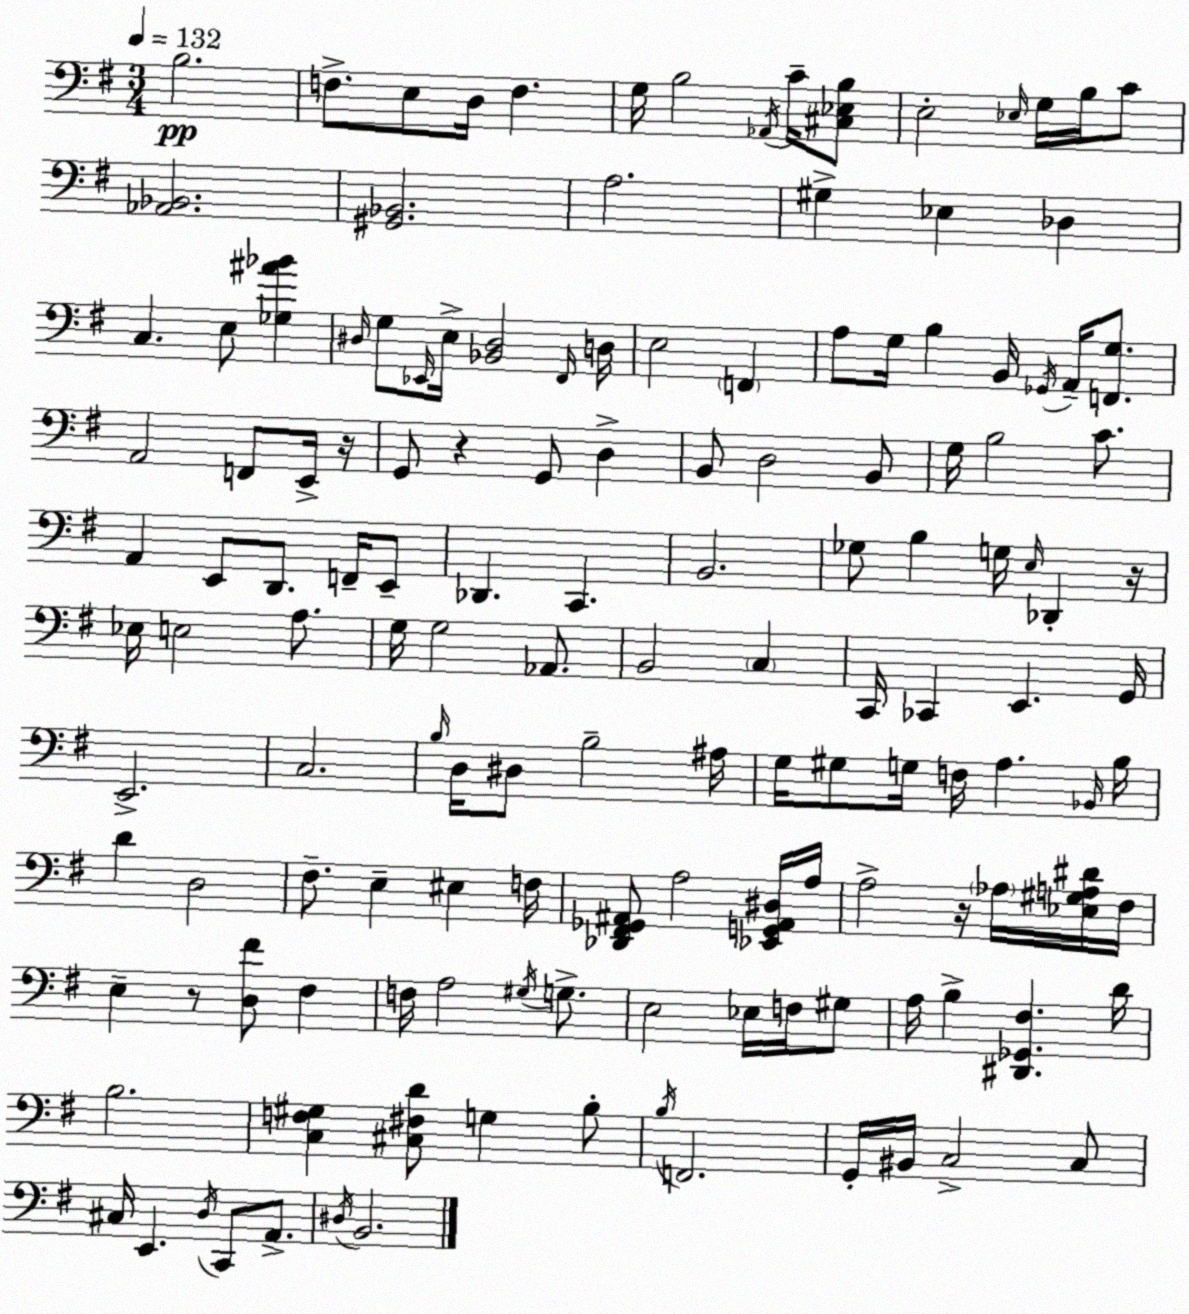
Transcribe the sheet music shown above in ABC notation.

X:1
T:
M:3/4
L:1/8
Q:1/4=132
K:G clef=bass
!pp!B,6 | !accent!=F,3/2 E, D,/2 =F,3 | G,/2 B,4 {/_A,,/2} !tenuto!C/2 [^C,_E,B,] | .E,4 {_E,/2} G,/2 B,/2 C |
[_A,,_B,,]6 | [^G,,_B,,]6 | A,6 | !accent!^G,2 _E,2 _D,2 |
C,3 E, [_G,^A_B]2 | {^D,/2} G, {_E,,/2} !accent!=E,/2 [_B,,^D,]4 {F,,/2} =D,/2 | E,4 =F,,2 | A, G,/2 B,2 B,,/2 {/_G,,/2} !tenuto!A,,/2 [=F,,=G,]3/2 |
A,,4 =F,, !accent!E,,/2 z/2 | G,, z2 G,, !accent!D,2 | B,, D,4 B,, | G,/2 B,4 C3/2 |
A,,2 E,, D,,3/2 !tenuto!=F,,/2 !tenuto!E,, | _D,,3 C,,3 | B,,6 | _G, B,2 =G,/2 {E,/2} ._D,,2 z/2 |
_E,/2 =E,4 A,3/2 | G,/2 G,4 _A,,3/2 | B,,4 C,2 | C,,/2 _C,,2 E,,3 G,,/2 |
!accent!E,,6 | C,6 | {B,/2} D,/2 ^D, !tenuto!B,4 ^A,/2 | G,/2 ^G, =G,/2 =F,/2 A,3 {_B,,/2} =B,/2 |
D2 D,4 | !tenuto!F,3/2 !tenuto!E,2 ^E,2 =F,/2 | [_D,,F,,_G,,^A,,] =A,4 [_E,,=G,,^A,,^D,]/2 =A,/2 | !accent!A,4 z/2 _A,/2 [_E,^G,=A,^D]/2 F,/2 |
!tenuto!E,2 z [D,F] F,2 | =F,/2 A,4 {/^G,/2} !accent!=G,3/2 | E,4 _E,/2 =F,/2 ^G, | A,/2 !accent!B,2 [^D,,_G,,F,]3 =D/2 |
B,6 | [C,=F,^G,]2 [^C,^F,D] =G,2 .B, | {/B,/2} =F,,6 | .G,,/2 ^B,,/2 !accent!C,4 C, |
^C,/2 E,,3 {/D,/2} =C,, !accent!A,,3/2 | {/^D,/2} B,,6 |]